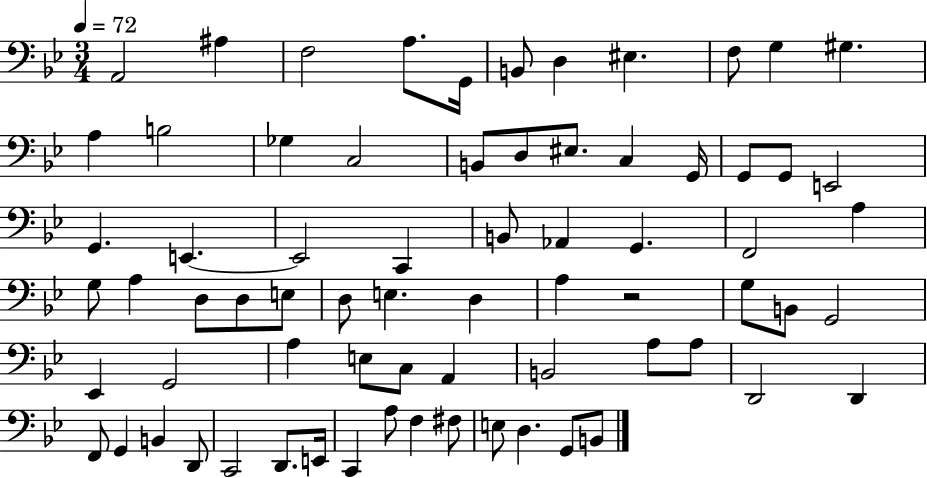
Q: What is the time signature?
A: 3/4